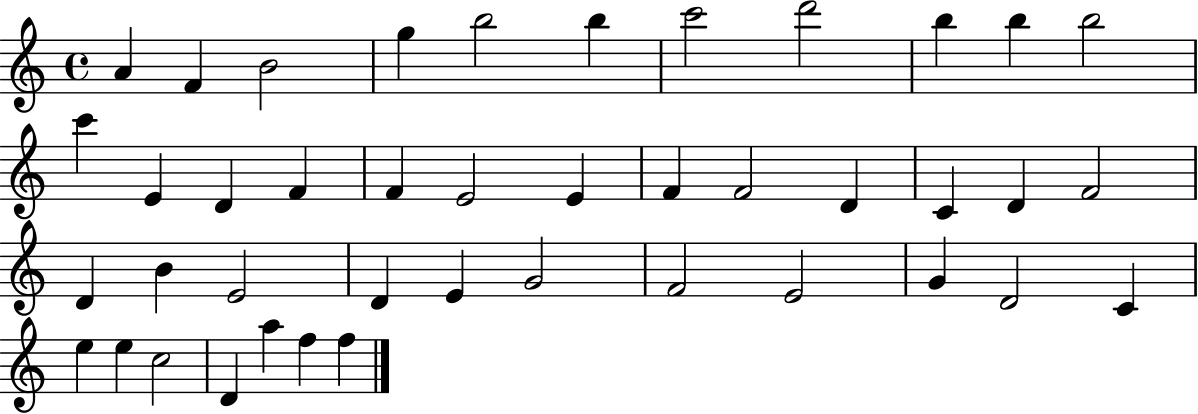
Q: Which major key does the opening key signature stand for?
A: C major